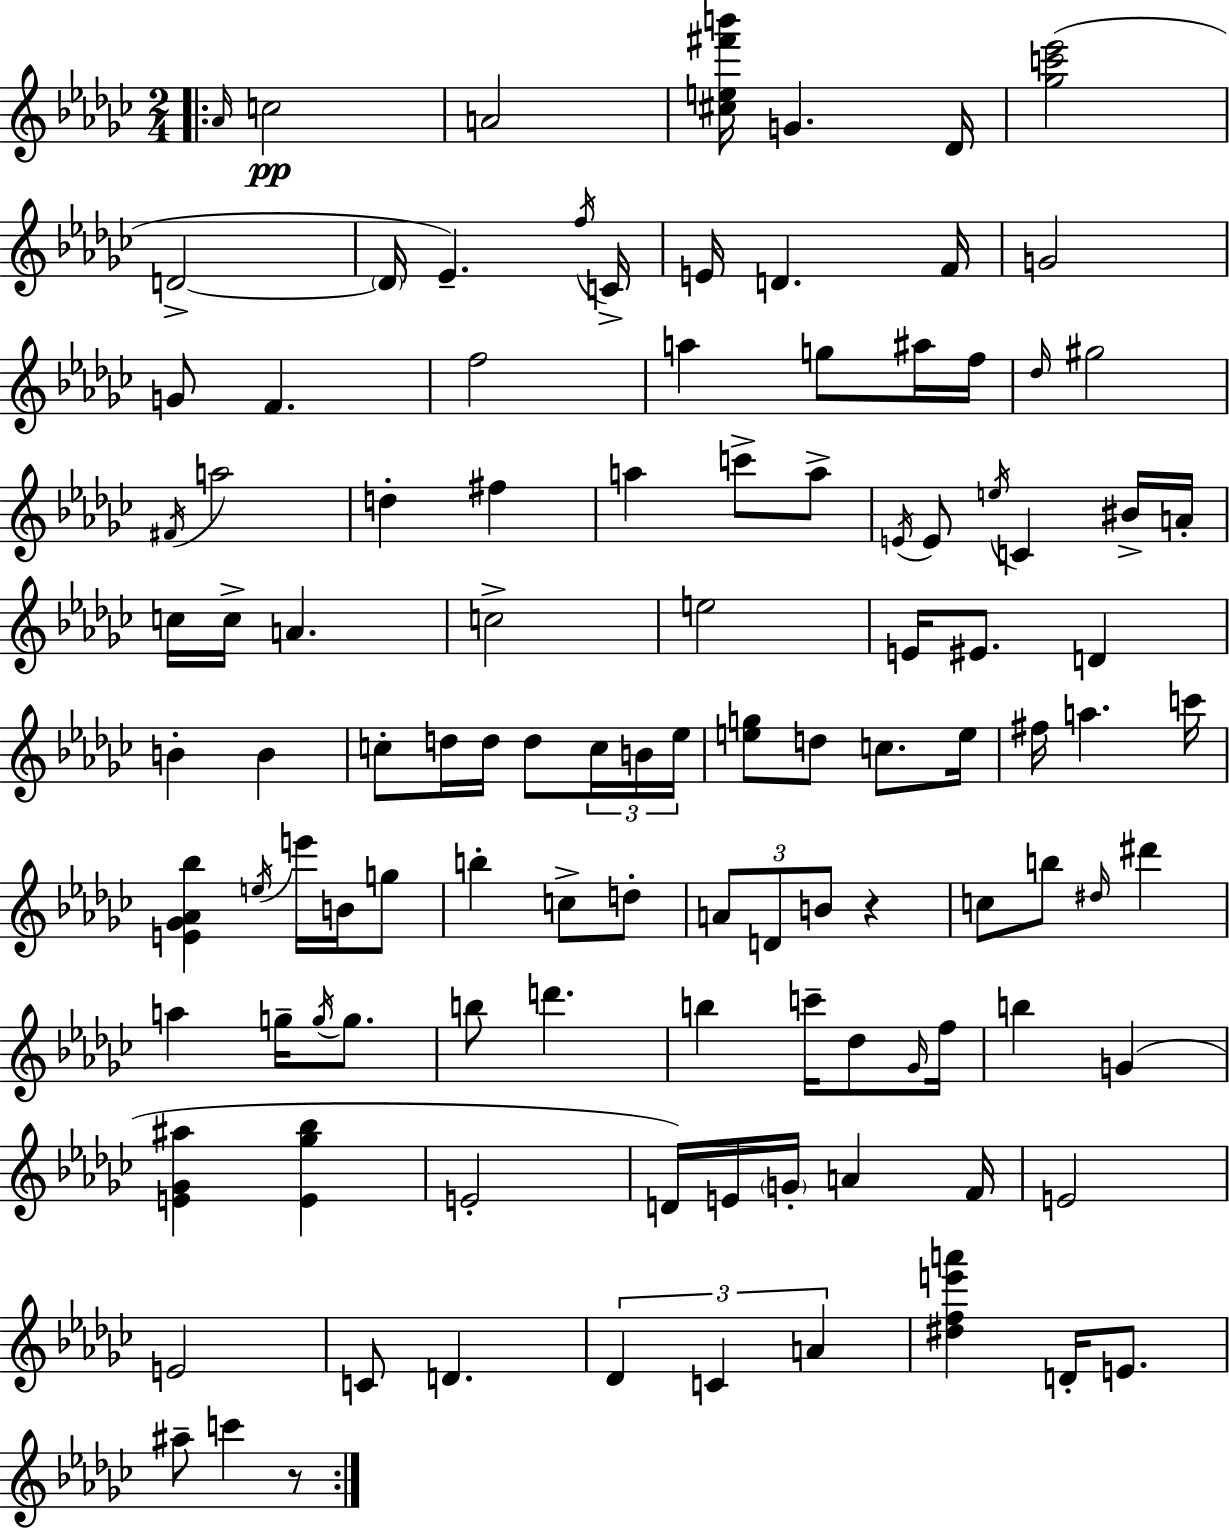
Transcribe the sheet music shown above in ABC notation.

X:1
T:
M:2/4
L:1/8
K:Ebm
|: {A/2} !pp!=c4 | =A4 | [^c=e^f'=b']/2 =G3 D/2 | ([g=c'e']4 |
!accent!=D4- | =D/2 !tenuto!E3) {/f/2} !accent!=C/2 | =E/2 =D3 F/2 | =G4 |
=G F3 | f4 | =a2 =g ^a/2 f/2 | {d/2} ^g4 |
{/^F/2} =a4 | .=d2 ^f2 | =a2 !accent!=c' !accent!=a | {/=E/2} =E {/=e/2} =C2 !accent!^B/2 .=A/2 |
=c/2 !accent!=c/2 =A3 | !accent!=c4 | =e4 | =E/2 ^E3/2 =D2 |
.=B2 =B2 | .=c =d/2 =d/2 =d (3=c/2 =B/2 e/2 | [=e=g] =d =c3/2 =e/2 | ^f/2 =a3 =c'/2 |
[=EGAb]2 {/=e/2} =e'/2 =B/2 =g | .=b2 !accent!=c .=d | (3=A =D =B z2 | =c =b {^d/2} ^d'2 |
=a2 !tenuto!=g/2 {/=g/2} =g3/2 | =b =d'3 | =b2 !tenuto!=c'/2 d {G/2} f/2 | =b2 (=G2 |
[=EG^a]2 [=Egb]2 | .=E4 | =D/2) =E/2 .=G/2 =A2 F/2 | =E4 |
=E4 | =C =D3 | (3D2 =C2 =A2 | [^df=e'=a']2 .=D/2 =E3/2 |
!tenuto!^a =c'2 z :|